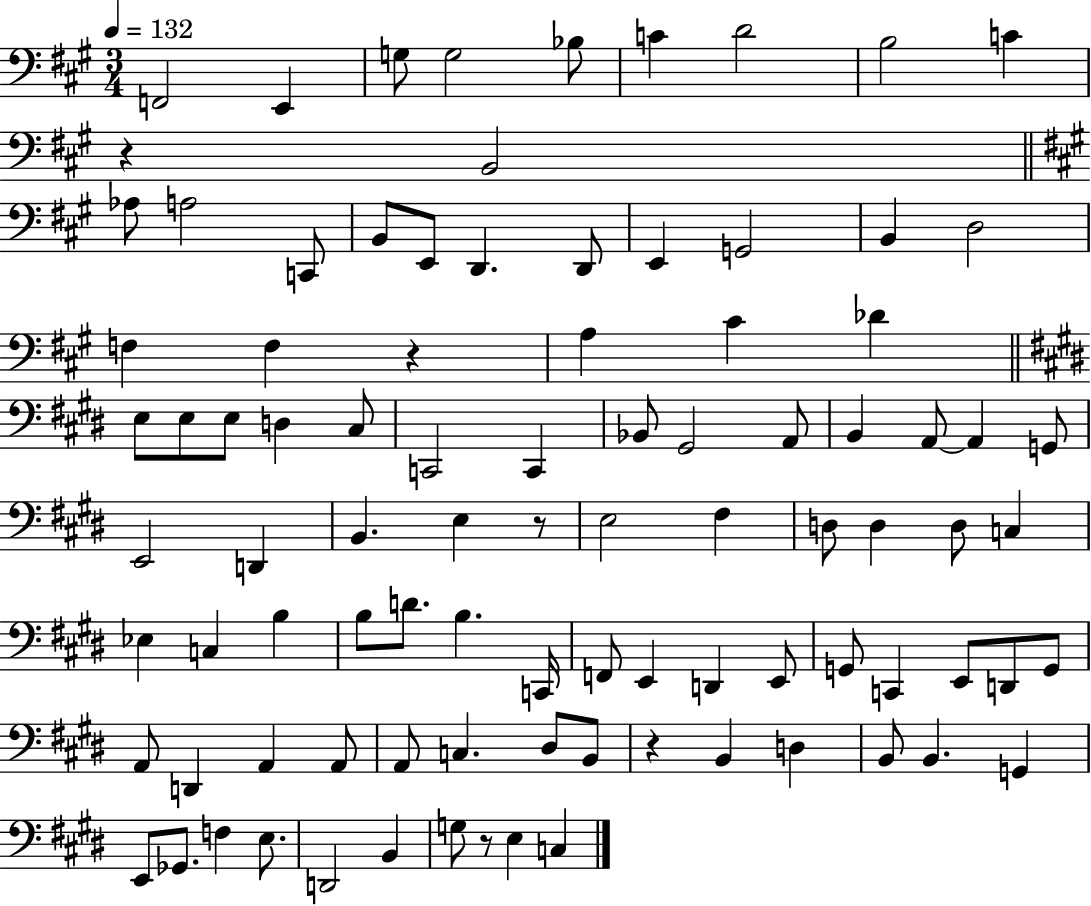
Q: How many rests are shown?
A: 5